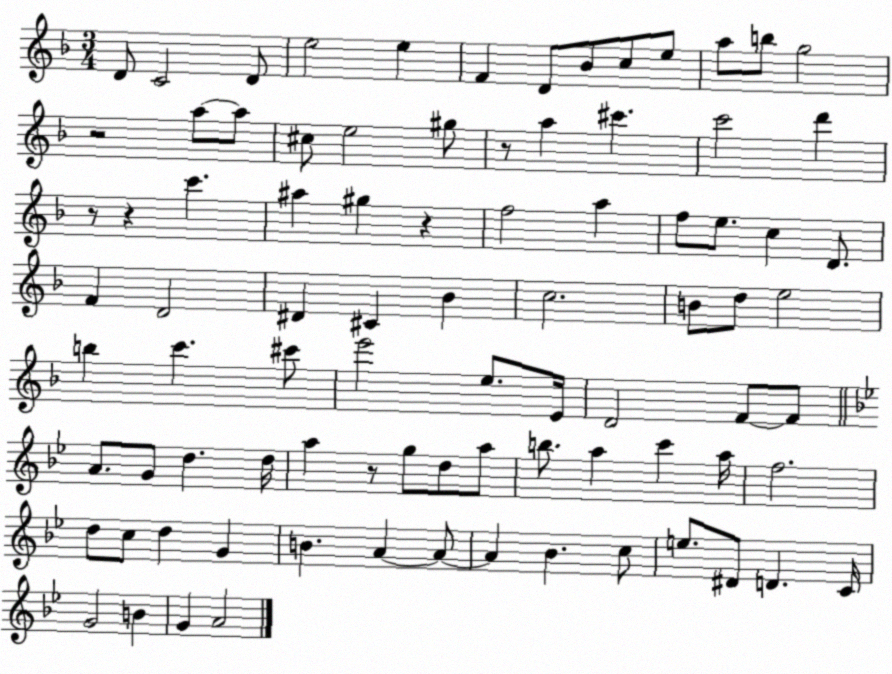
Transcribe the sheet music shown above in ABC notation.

X:1
T:
M:3/4
L:1/8
K:F
D C4 D | e4 e2 | F2 D B c e | a =b g4 |
z4 a- a | ^c e4 ^g | z a2 ^c'3 | c'4 d'2 |
z z2 c'3 | ^a2 ^g2 z2 | f4 a2 | f e3/2 c2 D3/2 |
F2 D4 | ^D2 ^C2 B2 | c6 | =B d e4 |
=b2 c'3 ^c' | e'4 e3/2 E/2 | D4 F- F ||
K:Gm
A3/2 G d3 d/2 | a2 z g d a | =b3/2 a2 c'2 a/2 | f6 |
d c d2 G2 | =B3 A2- A- | A2 B3 c | =e3/2 ^D =D3 C/2 |
G4 =B2 | G2 A4 |]